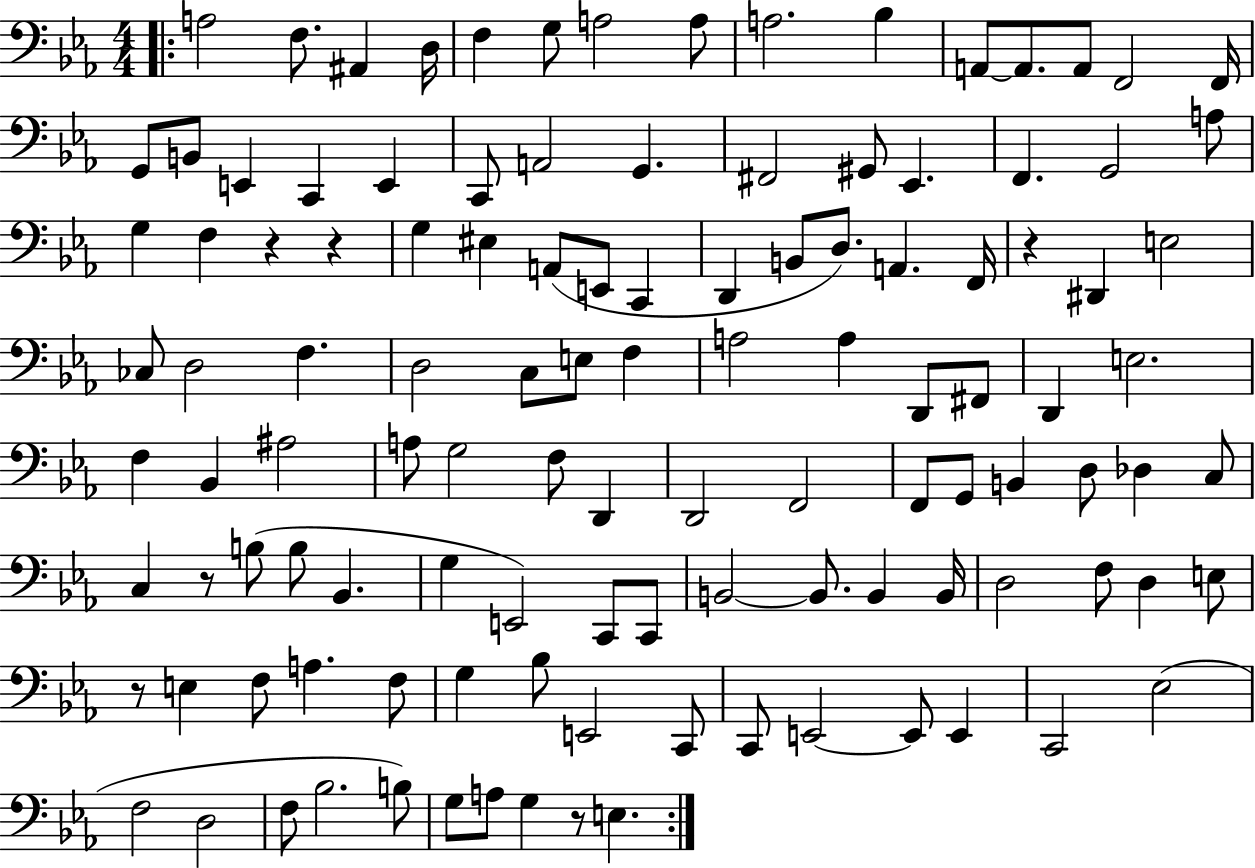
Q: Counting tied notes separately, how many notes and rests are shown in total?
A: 116